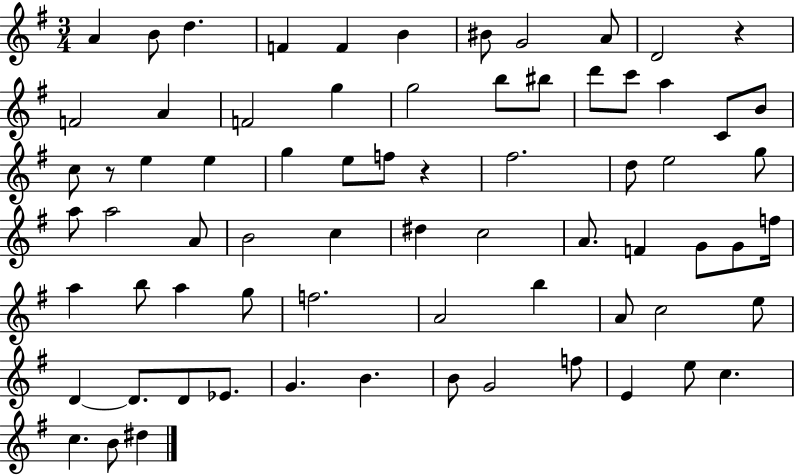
X:1
T:
M:3/4
L:1/8
K:G
A2 B d3 | =F2 =F2 B2 | ^B G4 A | D4 z2 |
=F4 A2 | =F4 g2 | g4 b ^b | d' c' a2 C B |
c z e2 e2 | g2 e =f z2 | f6 | d e4 g |
a a4 A | B4 c2 | ^d2 c4 | A3/2 =F2 G G =f/2 |
a2 b a2 g | =f6 | A4 b2 | A c4 e |
D2- D3/2 D _E3/2 | G3 B3 | B G4 =f | E2 e c3 |
c3 B ^d2 |]